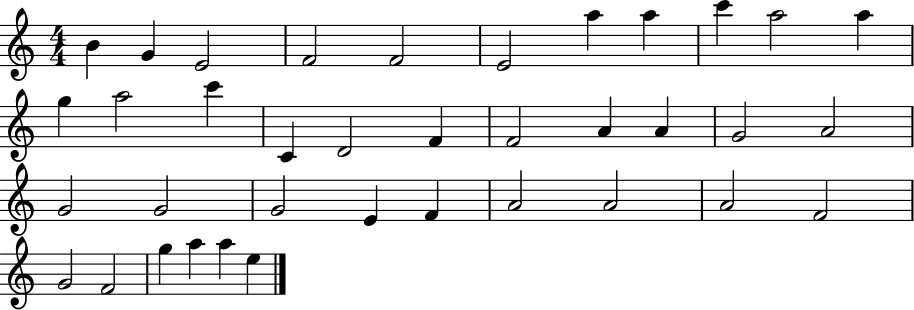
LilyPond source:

{
  \clef treble
  \numericTimeSignature
  \time 4/4
  \key c \major
  b'4 g'4 e'2 | f'2 f'2 | e'2 a''4 a''4 | c'''4 a''2 a''4 | \break g''4 a''2 c'''4 | c'4 d'2 f'4 | f'2 a'4 a'4 | g'2 a'2 | \break g'2 g'2 | g'2 e'4 f'4 | a'2 a'2 | a'2 f'2 | \break g'2 f'2 | g''4 a''4 a''4 e''4 | \bar "|."
}